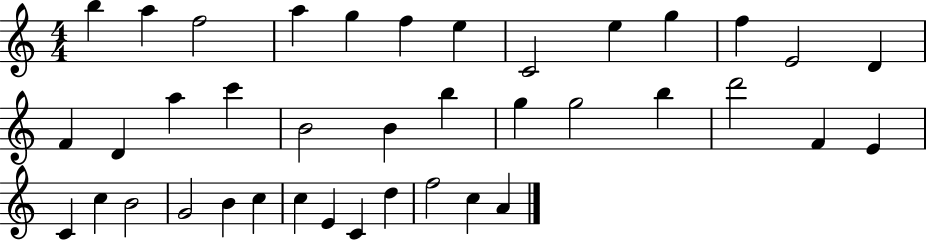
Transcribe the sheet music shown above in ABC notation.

X:1
T:
M:4/4
L:1/8
K:C
b2 a2 f4 | a2 g2 f2 e2 | C4 e2 g2 | f2 E4 D2 |
F2 D2 a2 c'2 | B4 B2 b2 | g2 g4 b2 | d'4 F2 E2 |
C2 c2 B4 | G4 B2 c2 | c2 E2 C2 d2 | f4 c2 A2 |]